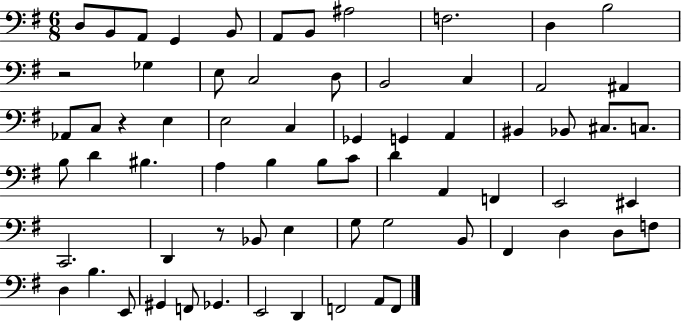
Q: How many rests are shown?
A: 3